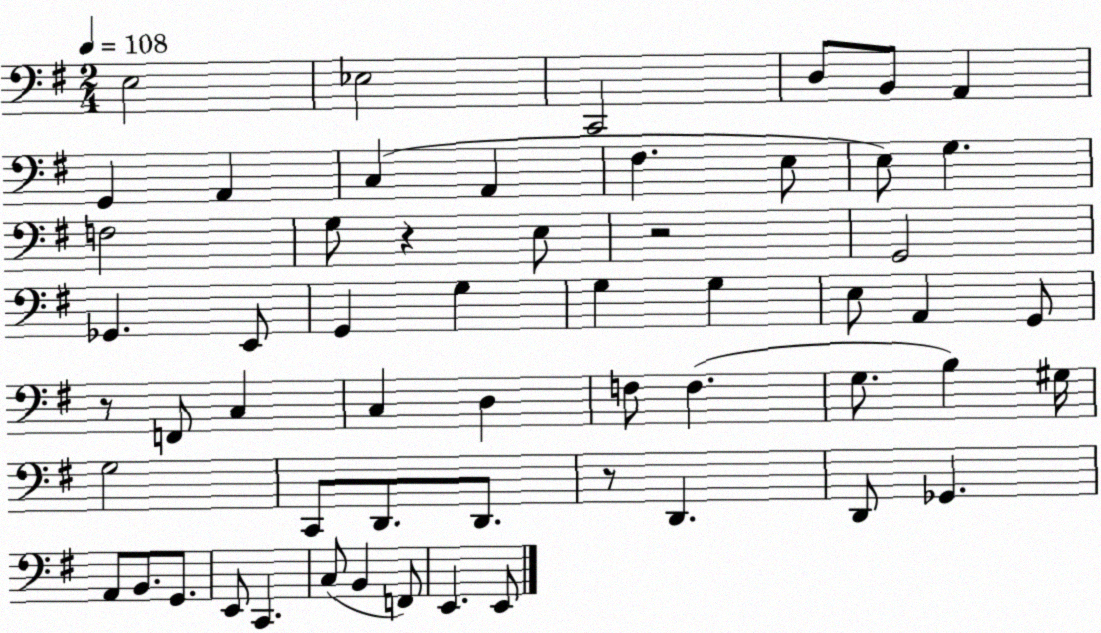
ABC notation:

X:1
T:
M:2/4
L:1/8
Q:1/4=108
K:G clef=bass
E,4 | _E,4 | C,,4 | D, B,, A,,2 |
G,,2 A,,2 | (C,2 A,,2 | F,3 E, | E,) G,3 |
=F,4 | G, z2 E, | z4 | G,,4 |
_G,,3 E,, | G,,2 G,2 | G,2 G,2 | E, A,,2 G,, |
z =F,, C,2 | C,2 D,2 | =F, (=F,3 | G,3/2 B,2) ^G,/2 |
G,4 | C,, D,,3/2 D,,3/2 | z D,,3 | D,, _G,,3 |
A,, B,,3/2 G,,3/2 | E,, C,,3 | (C, B,,2 =F,,) | E,,3 E,, |]